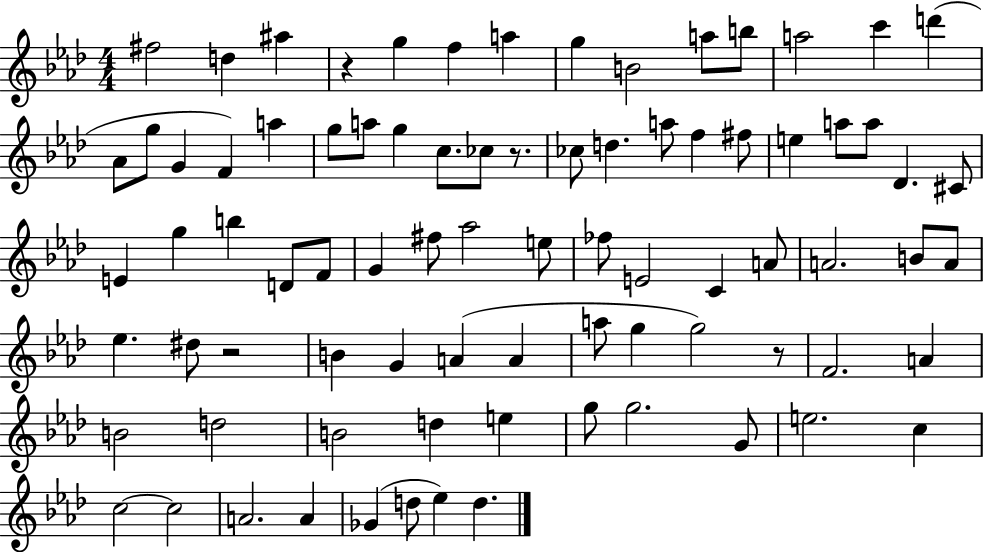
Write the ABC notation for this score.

X:1
T:
M:4/4
L:1/8
K:Ab
^f4 =d2 ^a2 | z2 g2 f2 =a2 | g2 =B4 =a =b | =a4 c'2 (=d'2 |
A g G2 F2) =a2 | g =a g2 c3/2 _c z3/2 | _c =d3 =a f2 ^f | =e2 =a =a D3 ^C |
=E2 g2 =b2 =D F | G2 ^f a4 =e | _f =E4 C2 =A | =A6 =B =A |
e3 ^d z4 | =B2 G2 (=A2 =A2 | =a g2 g4) z | F6 =A2 |
=B4 =d4 | =B4 =d2 =e2 | g g6 G | =e6 c2 |
c4- c4 | =A6 =A2 | (_G2 =d e2) =d3 |]